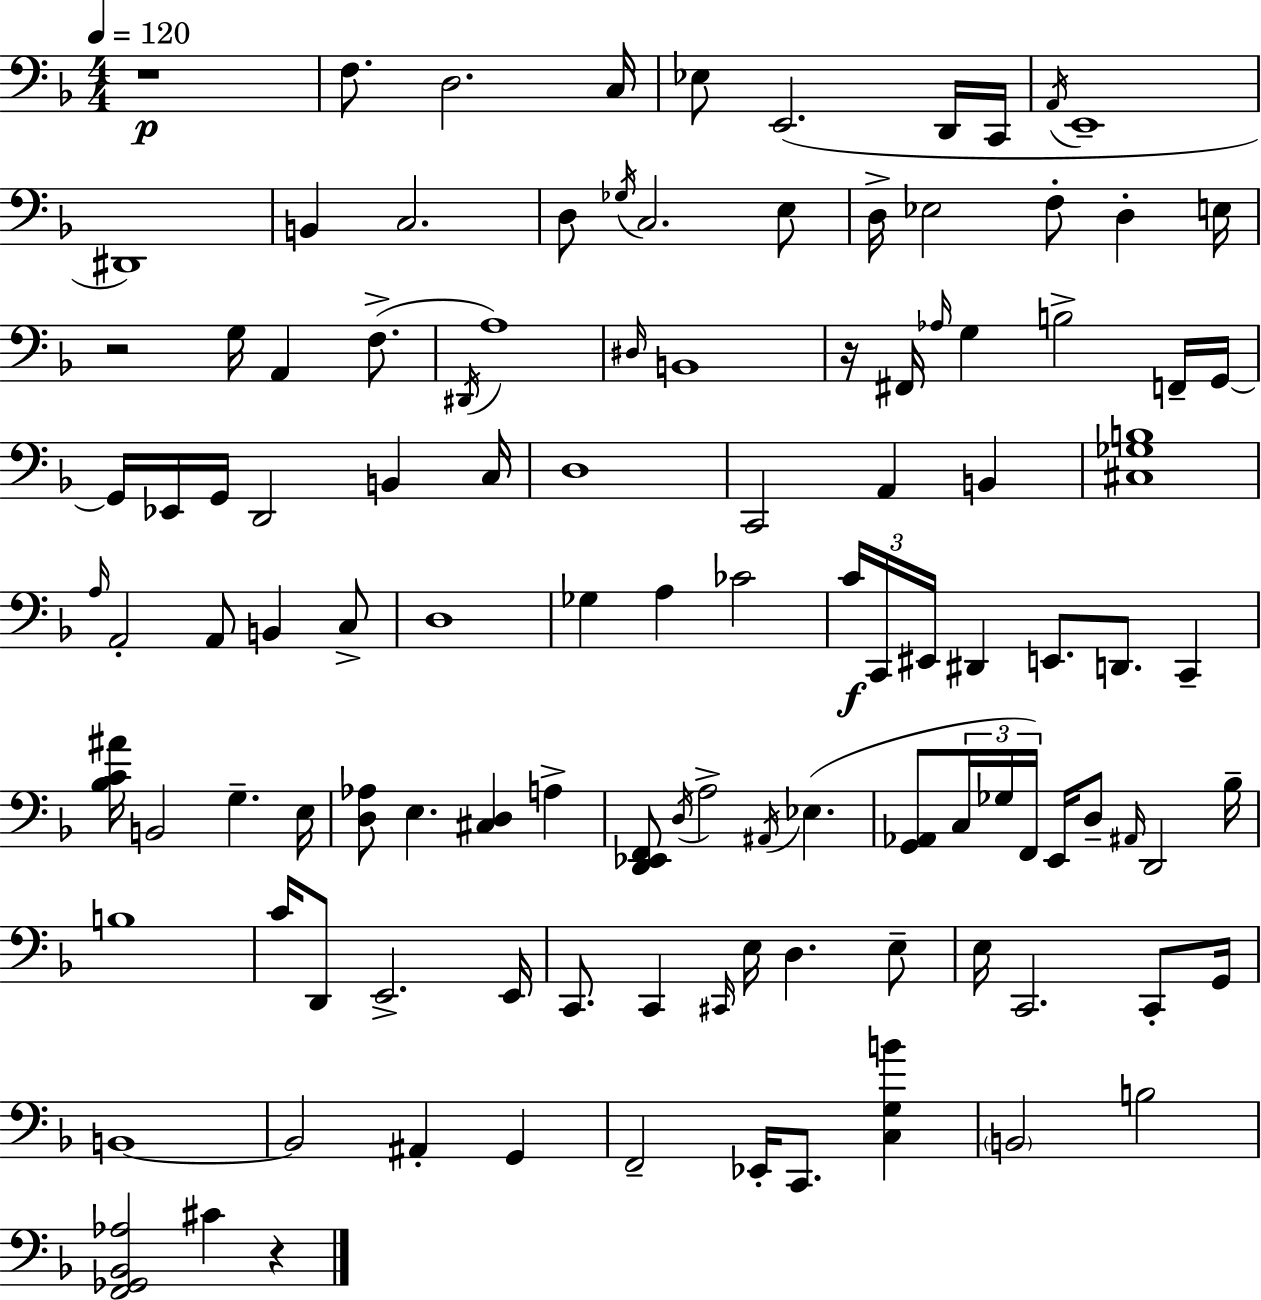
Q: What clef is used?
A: bass